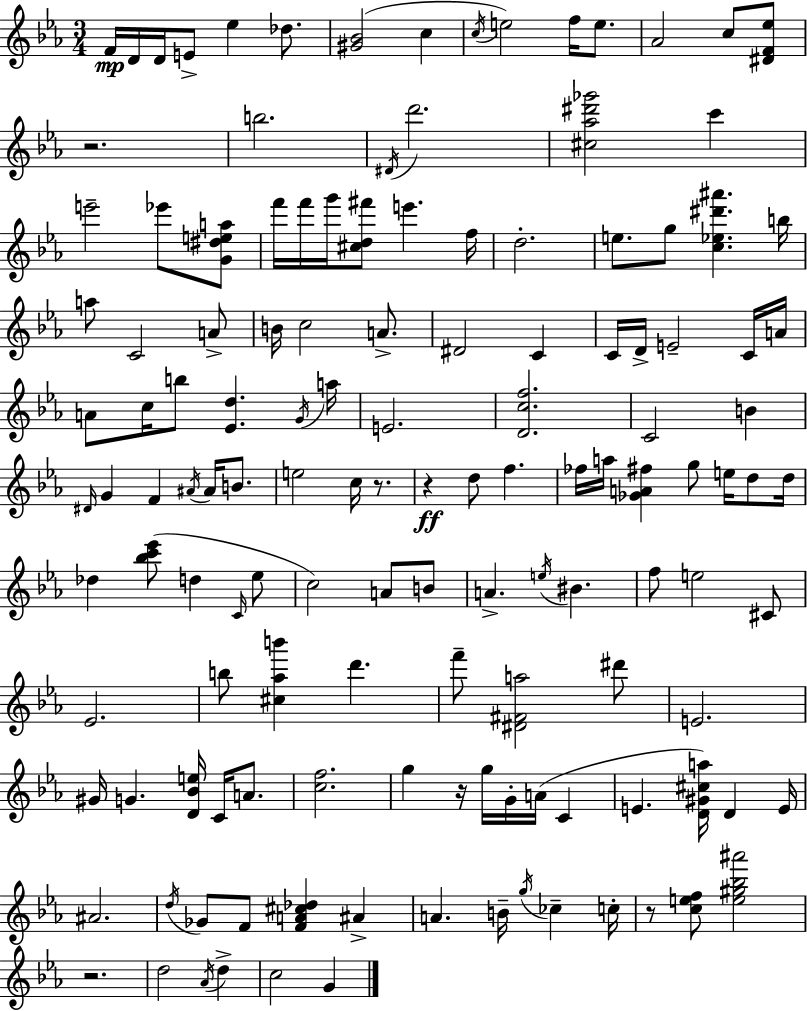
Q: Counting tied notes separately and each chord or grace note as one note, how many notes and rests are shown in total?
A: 135